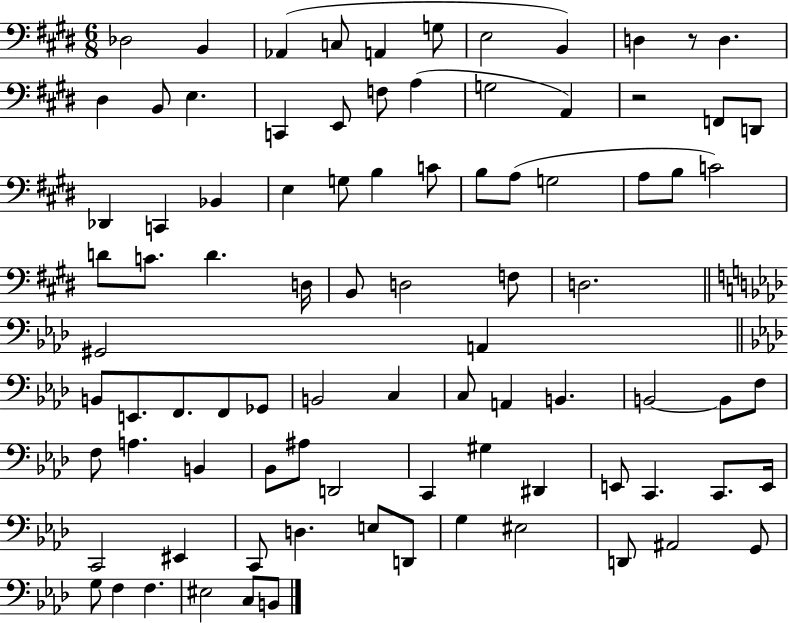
Db3/h B2/q Ab2/q C3/e A2/q G3/e E3/h B2/q D3/q R/e D3/q. D#3/q B2/e E3/q. C2/q E2/e F3/e A3/q G3/h A2/q R/h F2/e D2/e Db2/q C2/q Bb2/q E3/q G3/e B3/q C4/e B3/e A3/e G3/h A3/e B3/e C4/h D4/e C4/e. D4/q. D3/s B2/e D3/h F3/e D3/h. G#2/h A2/q B2/e E2/e. F2/e. F2/e Gb2/e B2/h C3/q C3/e A2/q B2/q. B2/h B2/e F3/e F3/e A3/q. B2/q Bb2/e A#3/e D2/h C2/q G#3/q D#2/q E2/e C2/q. C2/e. E2/s C2/h E#2/q C2/e D3/q. E3/e D2/e G3/q E#3/h D2/e A#2/h G2/e G3/e F3/q F3/q. E#3/h C3/e B2/e